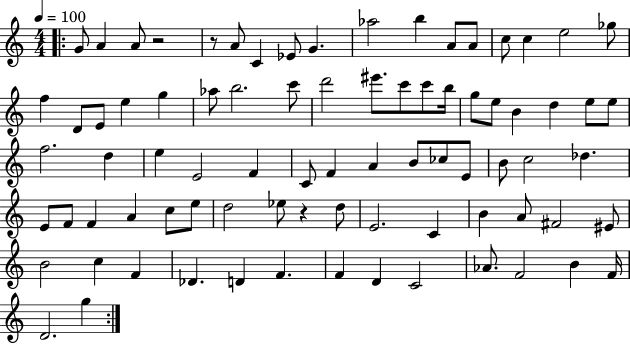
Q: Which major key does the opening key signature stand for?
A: C major